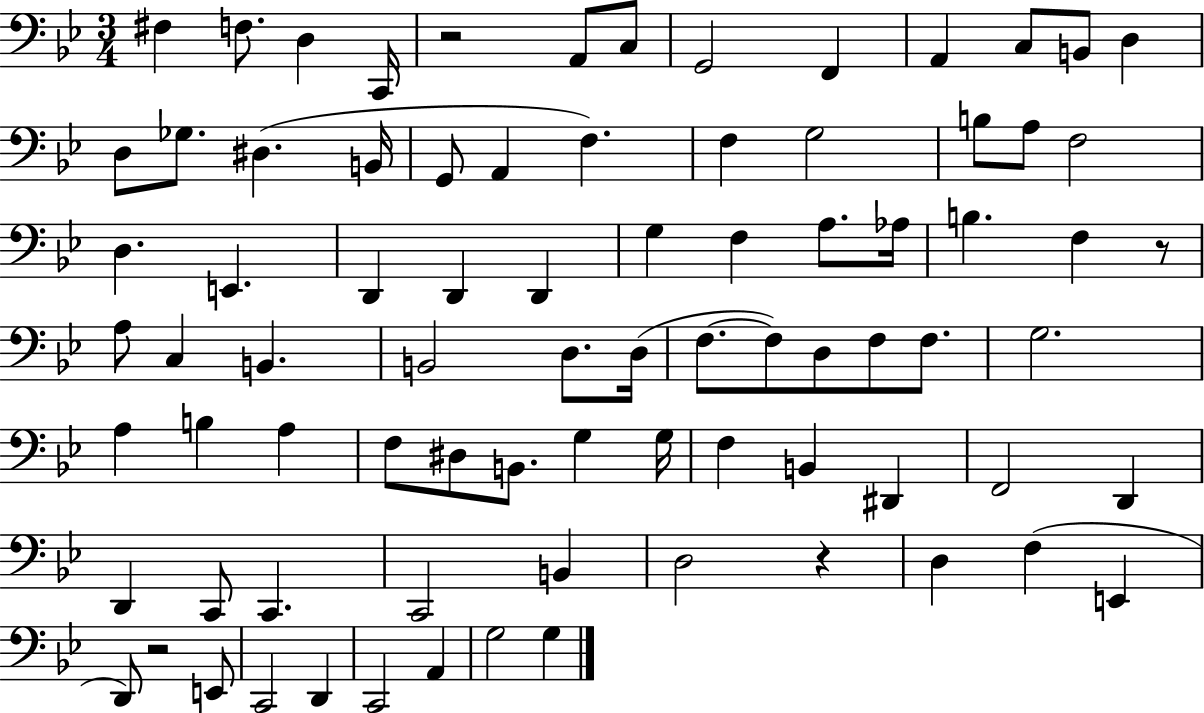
F#3/q F3/e. D3/q C2/s R/h A2/e C3/e G2/h F2/q A2/q C3/e B2/e D3/q D3/e Gb3/e. D#3/q. B2/s G2/e A2/q F3/q. F3/q G3/h B3/e A3/e F3/h D3/q. E2/q. D2/q D2/q D2/q G3/q F3/q A3/e. Ab3/s B3/q. F3/q R/e A3/e C3/q B2/q. B2/h D3/e. D3/s F3/e. F3/e D3/e F3/e F3/e. G3/h. A3/q B3/q A3/q F3/e D#3/e B2/e. G3/q G3/s F3/q B2/q D#2/q F2/h D2/q D2/q C2/e C2/q. C2/h B2/q D3/h R/q D3/q F3/q E2/q D2/e R/h E2/e C2/h D2/q C2/h A2/q G3/h G3/q